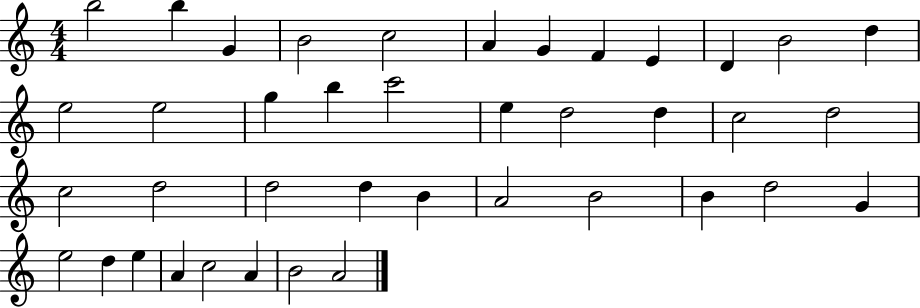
B5/h B5/q G4/q B4/h C5/h A4/q G4/q F4/q E4/q D4/q B4/h D5/q E5/h E5/h G5/q B5/q C6/h E5/q D5/h D5/q C5/h D5/h C5/h D5/h D5/h D5/q B4/q A4/h B4/h B4/q D5/h G4/q E5/h D5/q E5/q A4/q C5/h A4/q B4/h A4/h